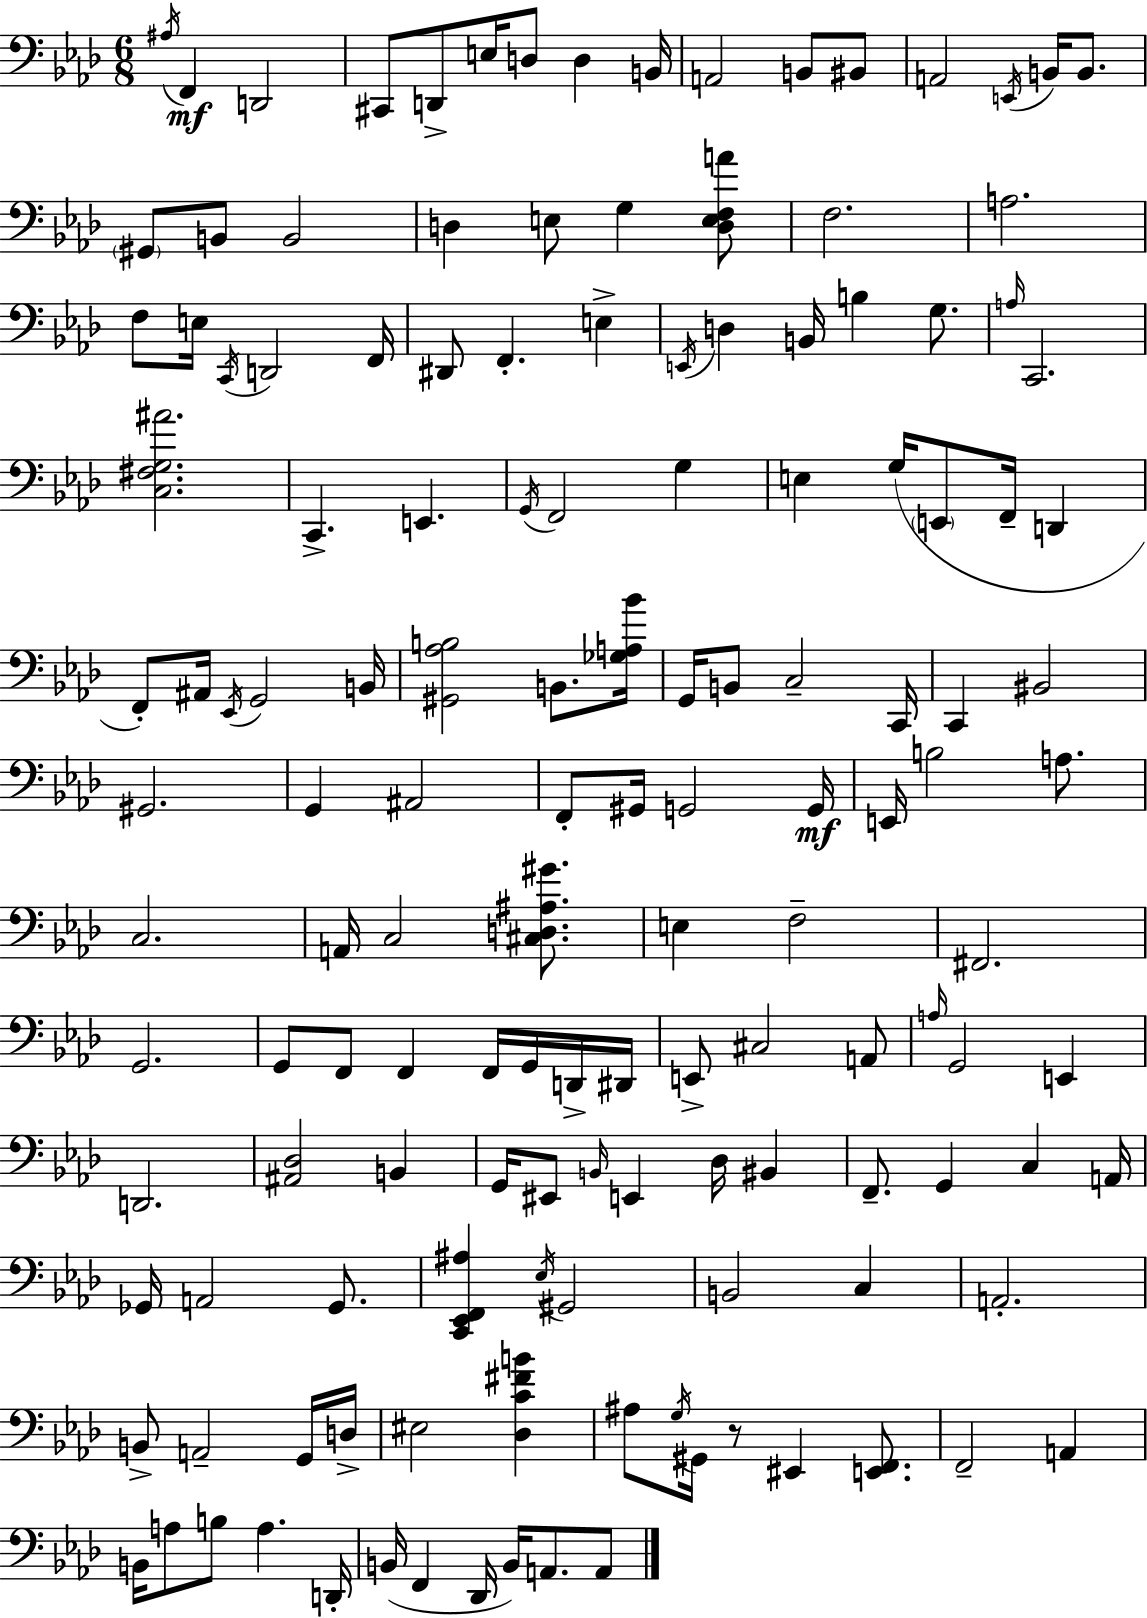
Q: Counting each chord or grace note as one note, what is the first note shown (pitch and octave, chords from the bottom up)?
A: A#3